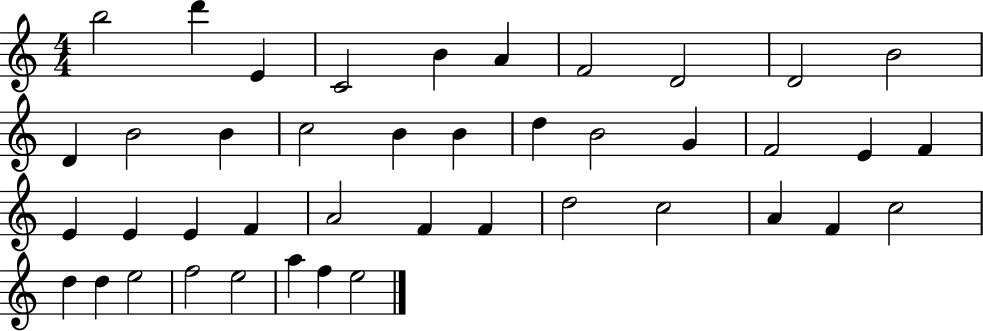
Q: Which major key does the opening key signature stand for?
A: C major